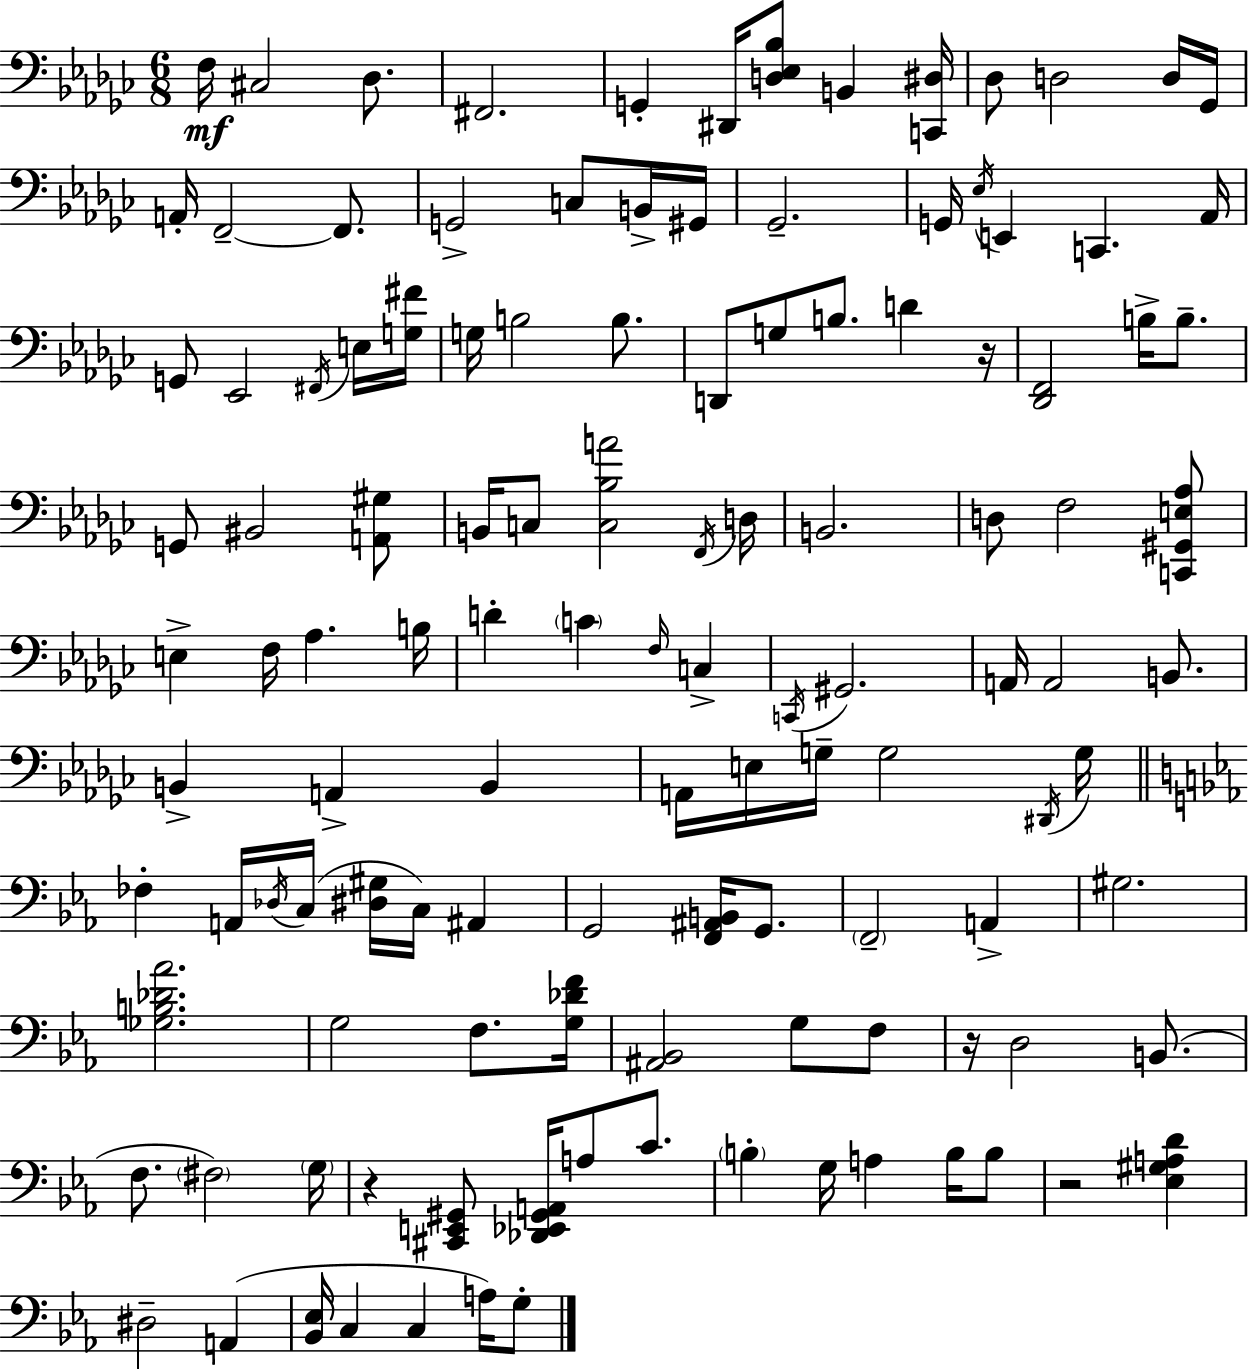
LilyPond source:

{
  \clef bass
  \numericTimeSignature
  \time 6/8
  \key ees \minor
  f16\mf cis2 des8. | fis,2. | g,4-. dis,16 <d ees bes>8 b,4 <c, dis>16 | des8 d2 d16 ges,16 | \break a,16-. f,2--~ f,8. | g,2-> c8 b,16-> gis,16 | ges,2.-- | g,16 \acciaccatura { ees16 } e,4 c,4. aes,16 | \break g,8 ees,2 \acciaccatura { fis,16 } e16 <g fis'>16 | g16 b2 b8. | d,8 g8 b8. d'4 r16 | <des, f,>2 b16-> b8.-- | \break g,8 bis,2 <a, gis>8 | b,16 c8 <c bes a'>2 \acciaccatura { f,16 } d16 | b,2. | d8 f2 <c, gis, e aes>8 | \break e4-> f16 aes4. b16 | d'4-. \parenthesize c'4 \grace { f16 } c4-> | \acciaccatura { c,16 } gis,2. | a,16 a,2 b,8. | \break b,4-> a,4-> b,4 | a,16 e16 g16-- g2 \acciaccatura { dis,16 } g16 | \bar "||" \break \key ees \major fes4-. a,16 \acciaccatura { des16 }( c16 <dis gis>16 c16) ais,4 | g,2 <f, ais, b,>16 g,8. | \parenthesize f,2-- a,4-> | gis2. | \break <ges b des' aes'>2. | g2 f8. <g des' f'>16 | <ais, bes,>2 g8 f8 | r16 d2 b,8.( | \break f8. \parenthesize fis2) \parenthesize g16 | r4 <cis, e, gis,>8 <des, ees, gis, a,>16 a8 c'8. | \parenthesize b4-. g16 a4 b16 b8 | r2 <ees gis a d'>4 | \break dis2-- a,4( | <bes, ees>16 c4 c4 a16) g8-. | \bar "|."
}